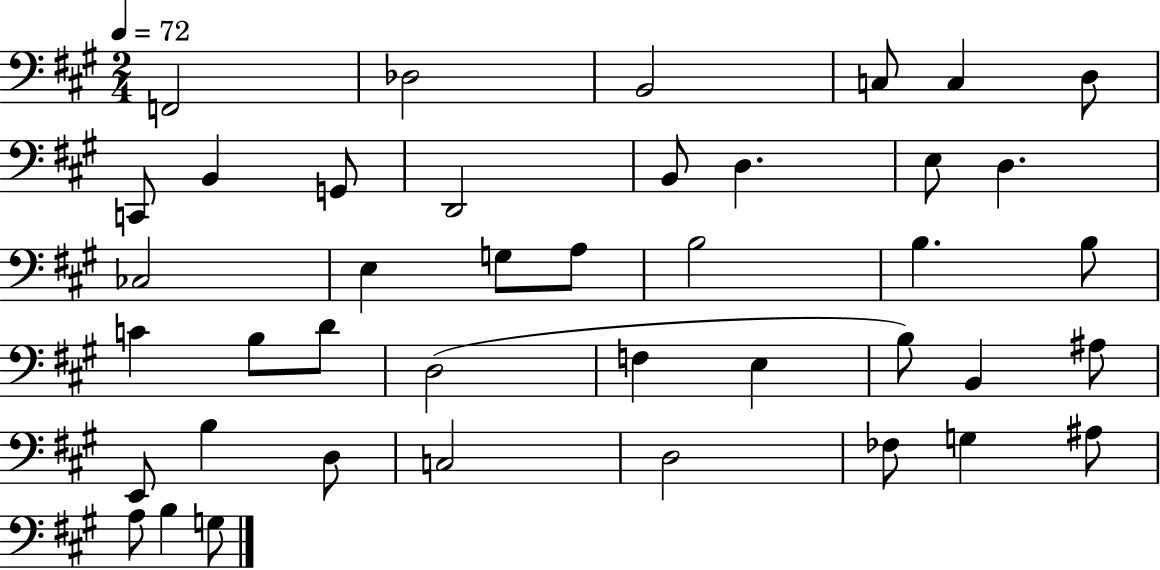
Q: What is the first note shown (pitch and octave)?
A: F2